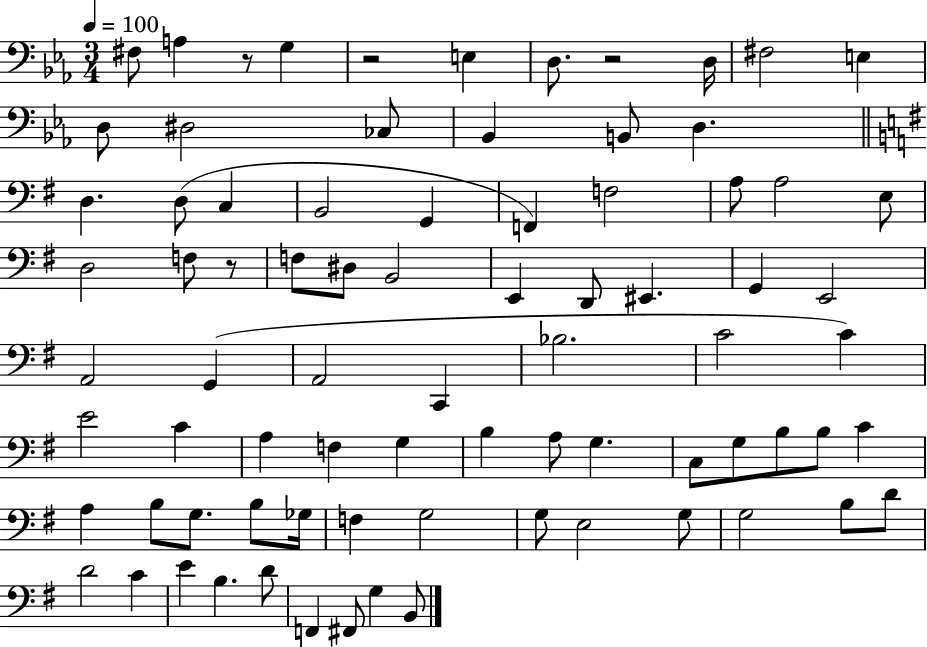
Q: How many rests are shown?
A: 4